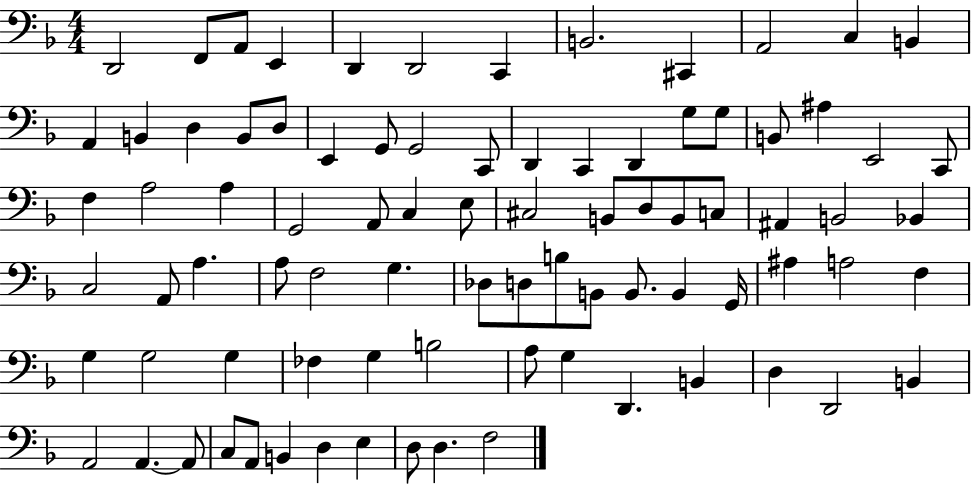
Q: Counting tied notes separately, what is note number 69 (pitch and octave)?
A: G3